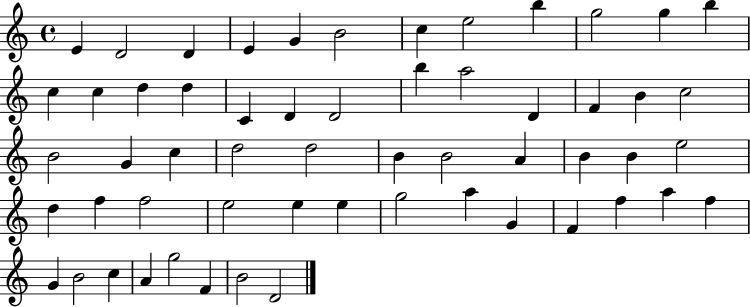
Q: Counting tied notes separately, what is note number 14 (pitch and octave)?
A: C5